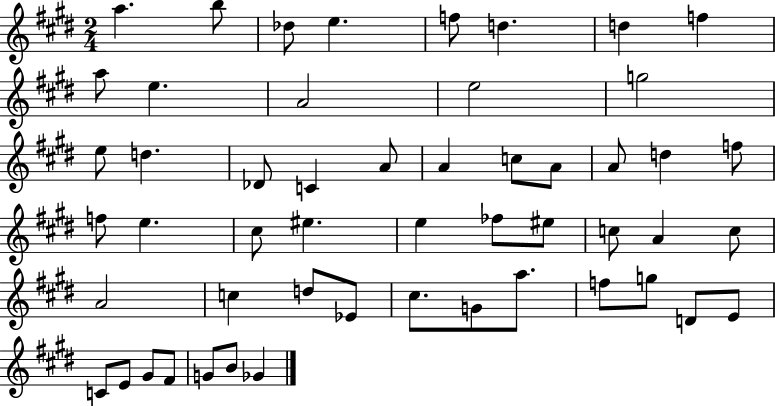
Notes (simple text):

A5/q. B5/e Db5/e E5/q. F5/e D5/q. D5/q F5/q A5/e E5/q. A4/h E5/h G5/h E5/e D5/q. Db4/e C4/q A4/e A4/q C5/e A4/e A4/e D5/q F5/e F5/e E5/q. C#5/e E#5/q. E5/q Fb5/e E#5/e C5/e A4/q C5/e A4/h C5/q D5/e Eb4/e C#5/e. G4/e A5/e. F5/e G5/e D4/e E4/e C4/e E4/e G#4/e F#4/e G4/e B4/e Gb4/q